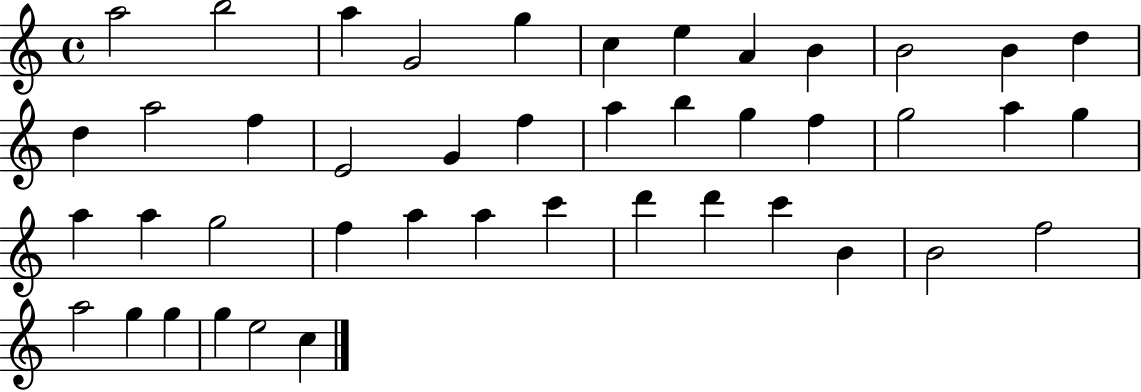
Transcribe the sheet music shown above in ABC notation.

X:1
T:
M:C
L:1/8
K:C
a4 b4 | a2 G4 g2 | c2 e2 A2 B2 | B4 B2 d2 |
d2 a4 f2 | E4 G2 f2 | a2 b2 g2 f2 | g4 a2 g2 |
a2 a2 g4 | f2 a2 a2 c'2 | d'2 d'2 c'2 B2 | B4 f4 |
a4 g2 g2 | g2 e4 c2 |]